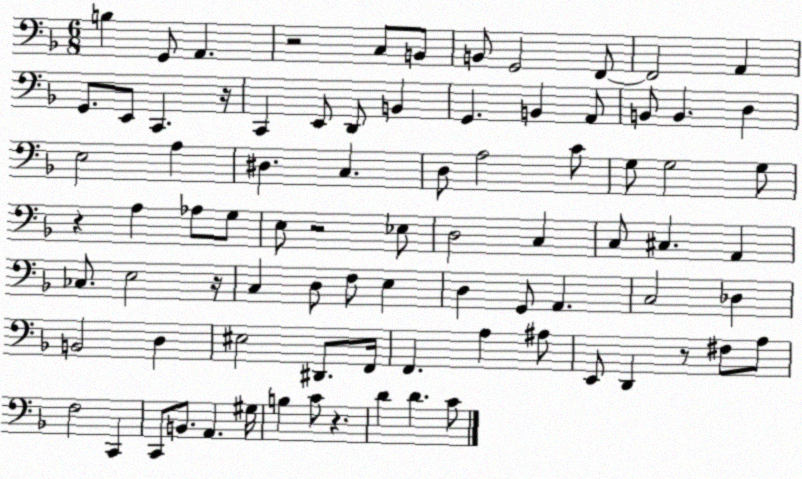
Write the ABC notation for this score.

X:1
T:
M:6/8
L:1/8
K:F clef=bass
=B,2 G,, A,,3 | z4 C, =B,, | =B,, G,,4 F,,- | F,,4 A,,2 |
G,,3/2 E,, C,,3 z/2 | C,,2 E,, D,, =B,,2 | G,,3 =B,,2 A,, | =B,, =B,,3 D,2 |
E,4 A,2 | ^D,3 C,3 | D, A,4 C | G, G,4 G, |
z2 A,2 _A, G, | E, z4 _E, | D,4 C,2 | C, ^C,3 A,,2 |
_C,3/2 E,4 z/2 | C,2 D, F, E,2 | D,2 G,, A,,3 | C,4 _D,2 |
=B,,4 D,2 | ^E,4 ^D,,3/2 F,,/2 | F,,3 A,2 ^A, | E,, D,,2 z ^F, A, |
F,4 C,,2 | C,, =B,,3/2 A,,3 ^G,/2 | =B,2 C z3 | D2 D3 C |]